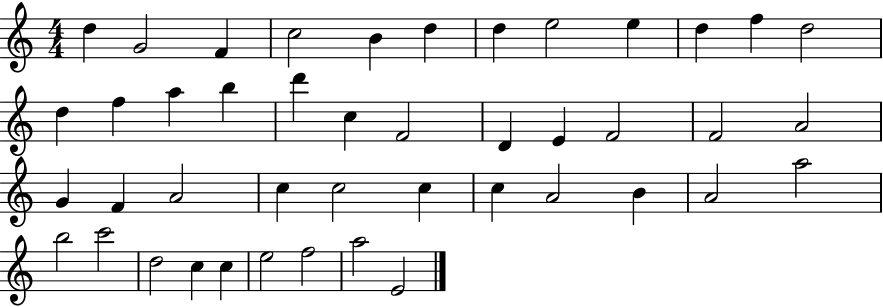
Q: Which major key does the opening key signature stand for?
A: C major